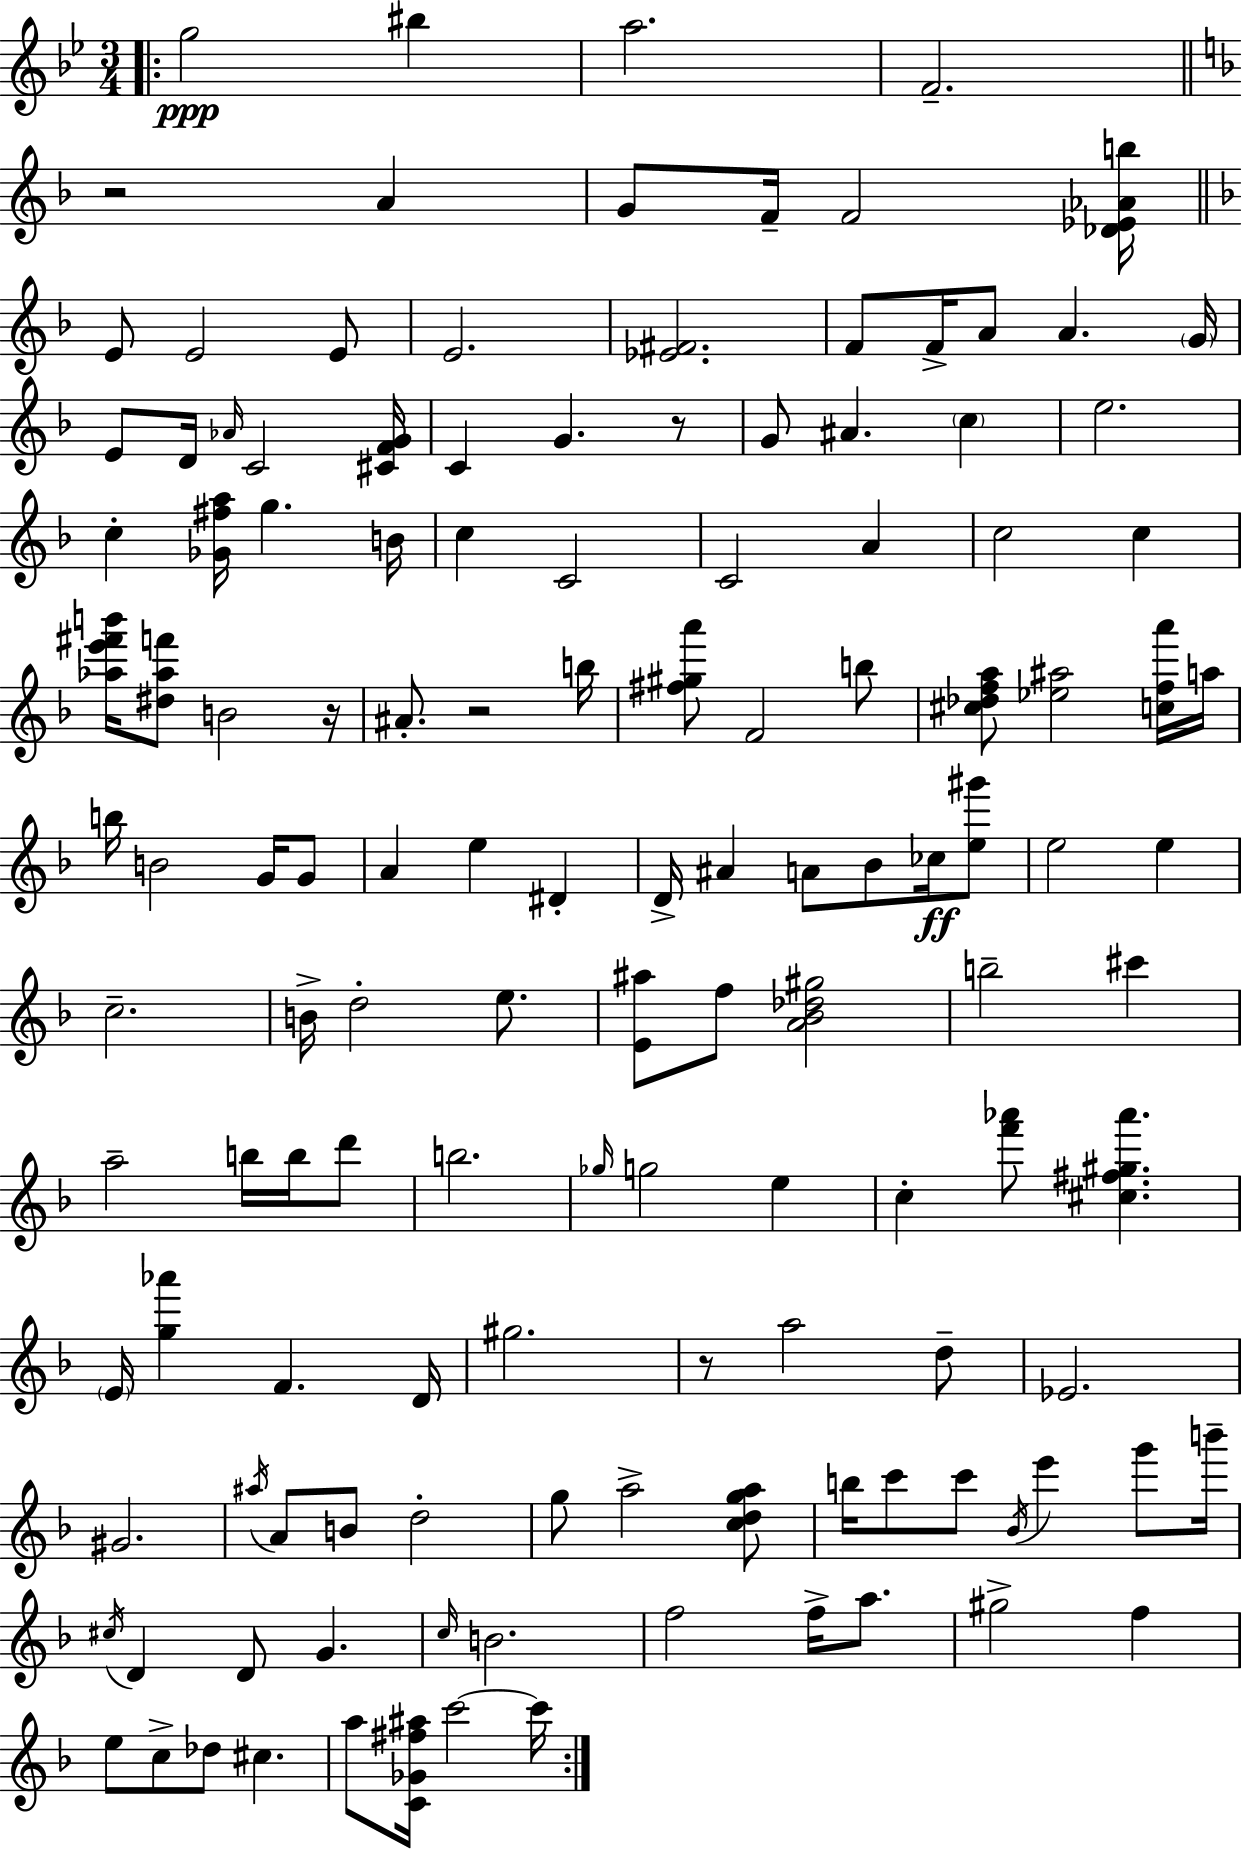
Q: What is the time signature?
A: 3/4